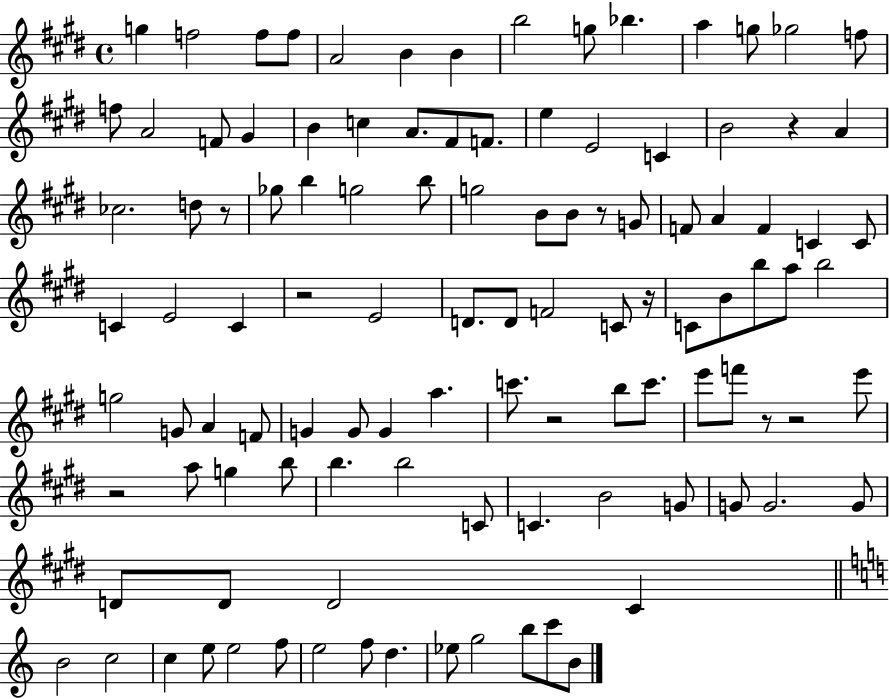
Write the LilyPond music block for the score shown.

{
  \clef treble
  \time 4/4
  \defaultTimeSignature
  \key e \major
  g''4 f''2 f''8 f''8 | a'2 b'4 b'4 | b''2 g''8 bes''4. | a''4 g''8 ges''2 f''8 | \break f''8 a'2 f'8 gis'4 | b'4 c''4 a'8. fis'8 f'8. | e''4 e'2 c'4 | b'2 r4 a'4 | \break ces''2. d''8 r8 | ges''8 b''4 g''2 b''8 | g''2 b'8 b'8 r8 g'8 | f'8 a'4 f'4 c'4 c'8 | \break c'4 e'2 c'4 | r2 e'2 | d'8. d'8 f'2 c'8 r16 | c'8 b'8 b''8 a''8 b''2 | \break g''2 g'8 a'4 f'8 | g'4 g'8 g'4 a''4. | c'''8. r2 b''8 c'''8. | e'''8 f'''8 r8 r2 e'''8 | \break r2 a''8 g''4 b''8 | b''4. b''2 c'8 | c'4. b'2 g'8 | g'8 g'2. g'8 | \break d'8 d'8 d'2 cis'4 | \bar "||" \break \key c \major b'2 c''2 | c''4 e''8 e''2 f''8 | e''2 f''8 d''4. | ees''8 g''2 b''8 c'''8 b'8 | \break \bar "|."
}